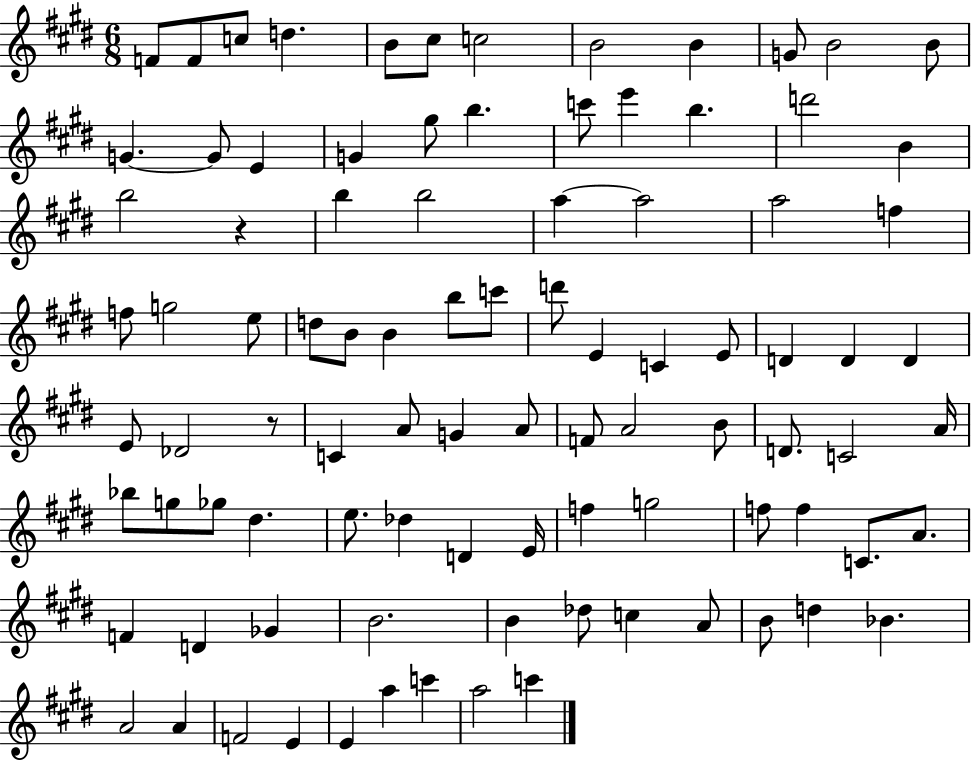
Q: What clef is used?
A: treble